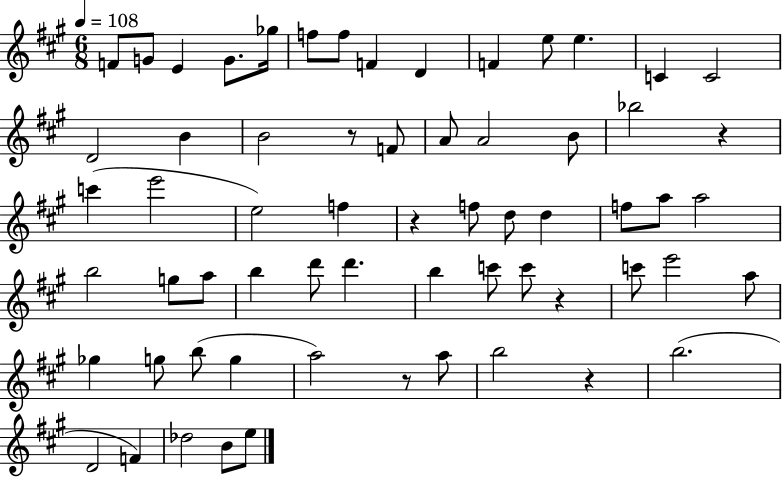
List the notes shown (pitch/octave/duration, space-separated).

F4/e G4/e E4/q G4/e. Gb5/s F5/e F5/e F4/q D4/q F4/q E5/e E5/q. C4/q C4/h D4/h B4/q B4/h R/e F4/e A4/e A4/h B4/e Bb5/h R/q C6/q E6/h E5/h F5/q R/q F5/e D5/e D5/q F5/e A5/e A5/h B5/h G5/e A5/e B5/q D6/e D6/q. B5/q C6/e C6/e R/q C6/e E6/h A5/e Gb5/q G5/e B5/e G5/q A5/h R/e A5/e B5/h R/q B5/h. D4/h F4/q Db5/h B4/e E5/e